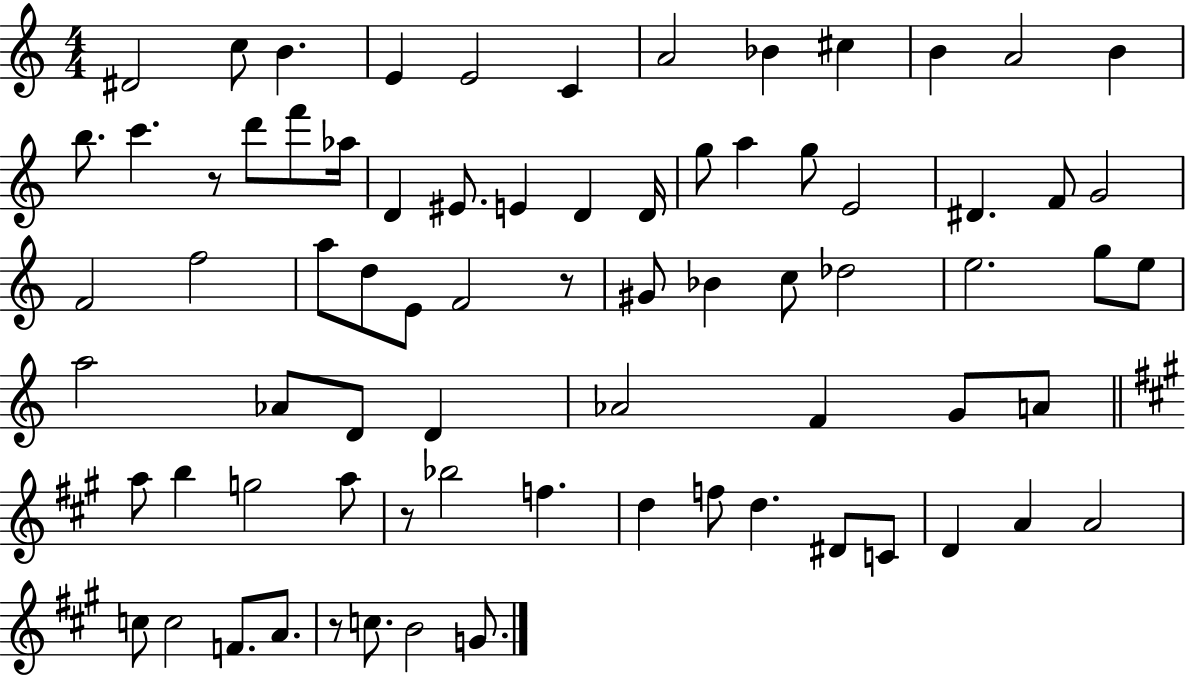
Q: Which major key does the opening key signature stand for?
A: C major